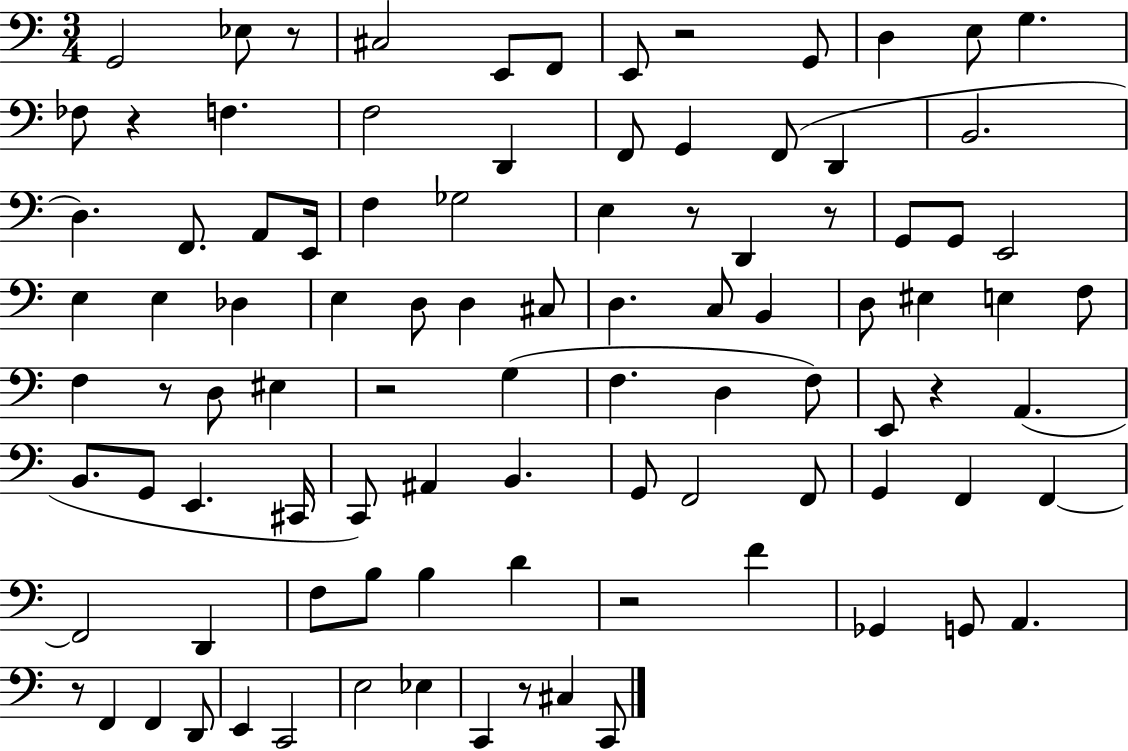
{
  \clef bass
  \numericTimeSignature
  \time 3/4
  \key c \major
  g,2 ees8 r8 | cis2 e,8 f,8 | e,8 r2 g,8 | d4 e8 g4. | \break fes8 r4 f4. | f2 d,4 | f,8 g,4 f,8( d,4 | b,2. | \break d4.) f,8. a,8 e,16 | f4 ges2 | e4 r8 d,4 r8 | g,8 g,8 e,2 | \break e4 e4 des4 | e4 d8 d4 cis8 | d4. c8 b,4 | d8 eis4 e4 f8 | \break f4 r8 d8 eis4 | r2 g4( | f4. d4 f8) | e,8 r4 a,4.( | \break b,8. g,8 e,4. cis,16 | c,8) ais,4 b,4. | g,8 f,2 f,8 | g,4 f,4 f,4~ | \break f,2 d,4 | f8 b8 b4 d'4 | r2 f'4 | ges,4 g,8 a,4. | \break r8 f,4 f,4 d,8 | e,4 c,2 | e2 ees4 | c,4 r8 cis4 c,8 | \break \bar "|."
}